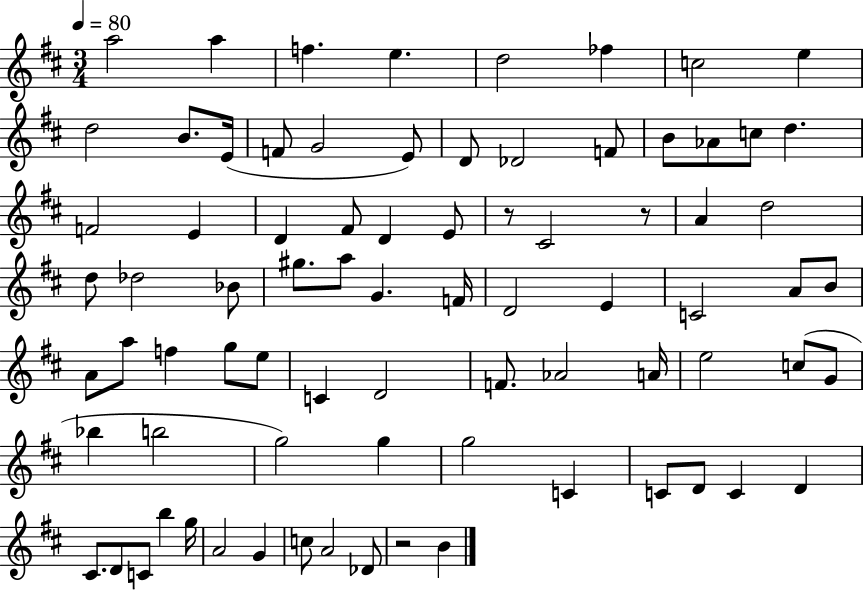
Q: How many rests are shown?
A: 3